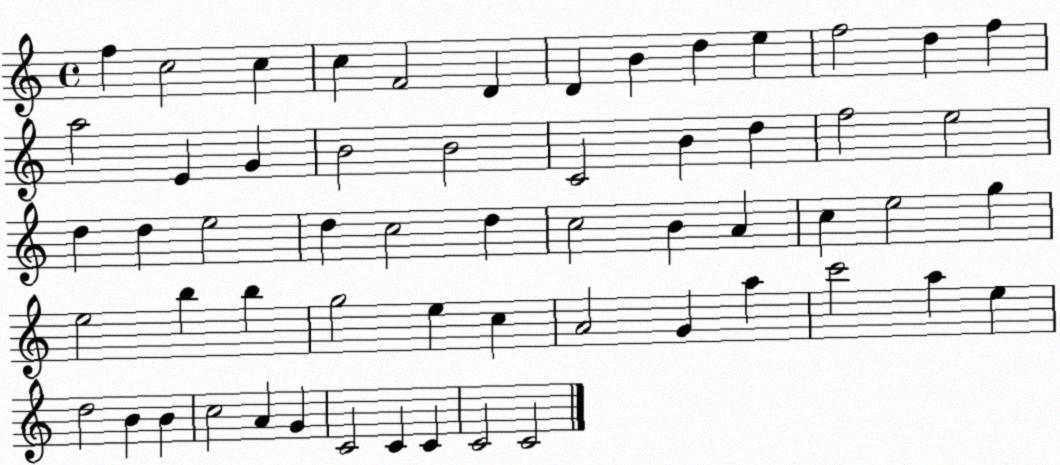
X:1
T:
M:C
L:1/8
K:C
f2 c4 c2 | c2 F4 D2 | D2 B2 d2 e2 | f4 d2 f2 |
a4 E2 G2 | B4 B4 | C4 B2 d2 | f4 e4 |
d2 d2 e4 | d2 c4 d2 | c4 B2 A2 | c2 e4 g2 |
e4 b2 b2 | g4 e2 c2 | A4 G2 a2 | c'4 a2 e2 |
d4 B2 B2 | c4 A2 G2 | C4 C2 C2 | C4 C4 |]